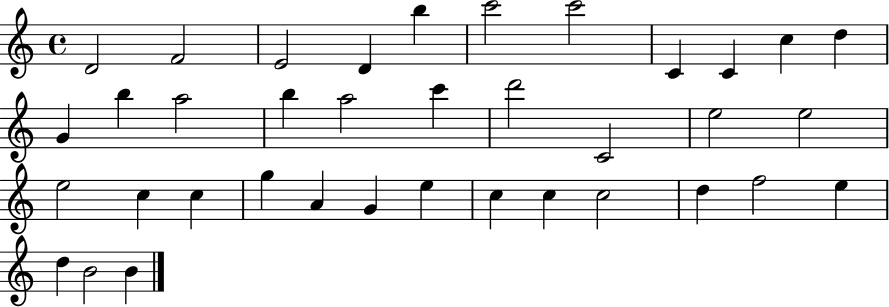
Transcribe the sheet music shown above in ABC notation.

X:1
T:
M:C
L:1/8
K:C
D4 F4 | E4 D2 b2 | c'4 c'4 | C2 C2 c2 d2 |
G2 b2 a4 | b2 a4 c'2 | d'4 C4 | e4 e4 |
e4 c2 c2 | g2 A2 G2 e2 | c2 c2 c4 | d2 f4 e2 |
d2 B4 B2 |]